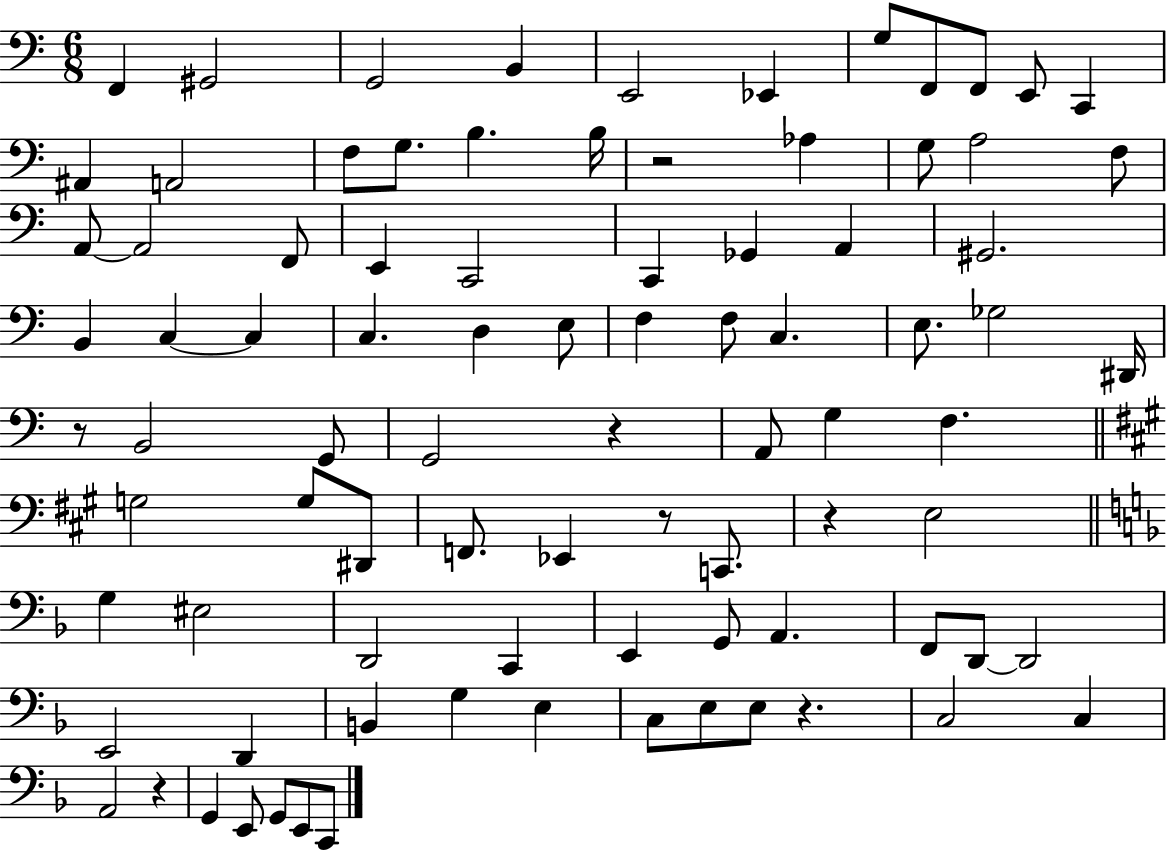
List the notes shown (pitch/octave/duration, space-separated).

F2/q G#2/h G2/h B2/q E2/h Eb2/q G3/e F2/e F2/e E2/e C2/q A#2/q A2/h F3/e G3/e. B3/q. B3/s R/h Ab3/q G3/e A3/h F3/e A2/e A2/h F2/e E2/q C2/h C2/q Gb2/q A2/q G#2/h. B2/q C3/q C3/q C3/q. D3/q E3/e F3/q F3/e C3/q. E3/e. Gb3/h D#2/s R/e B2/h G2/e G2/h R/q A2/e G3/q F3/q. G3/h G3/e D#2/e F2/e. Eb2/q R/e C2/e. R/q E3/h G3/q E#3/h D2/h C2/q E2/q G2/e A2/q. F2/e D2/e D2/h E2/h D2/q B2/q G3/q E3/q C3/e E3/e E3/e R/q. C3/h C3/q A2/h R/q G2/q E2/e G2/e E2/e C2/e